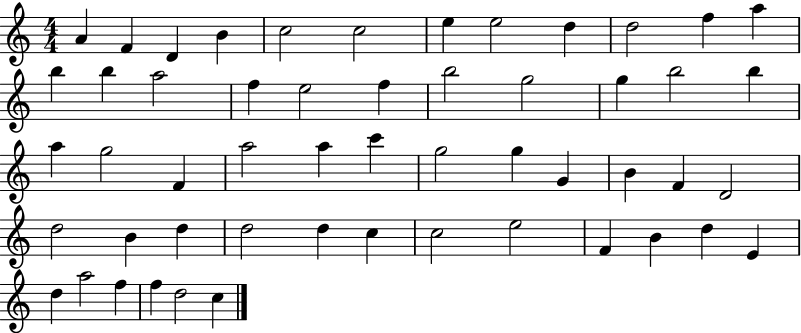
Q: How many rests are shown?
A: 0